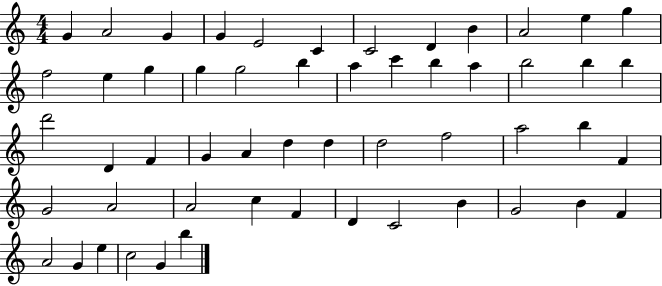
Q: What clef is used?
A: treble